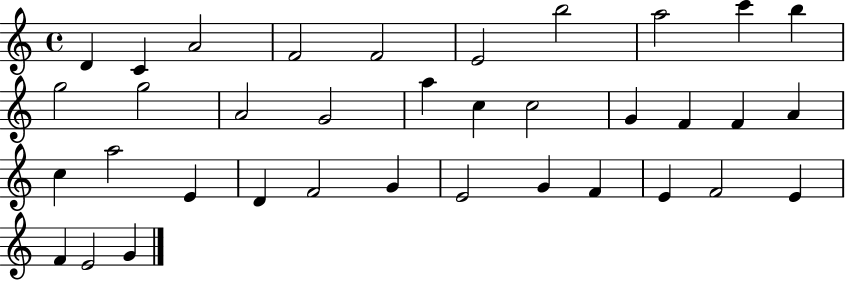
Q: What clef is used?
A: treble